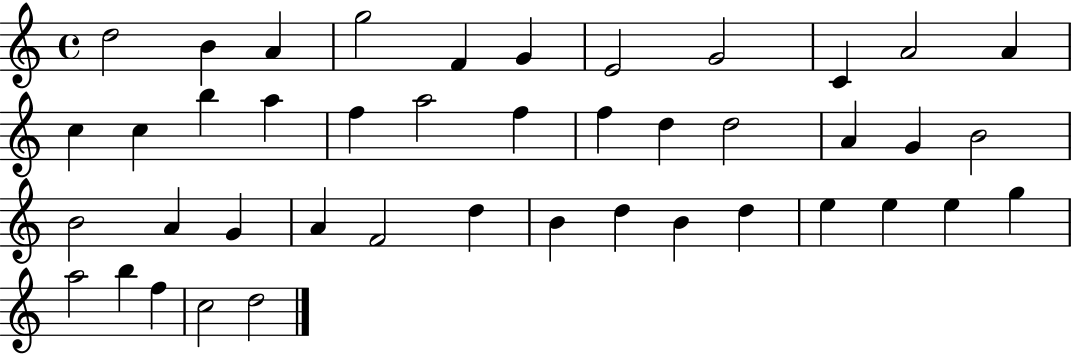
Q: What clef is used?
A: treble